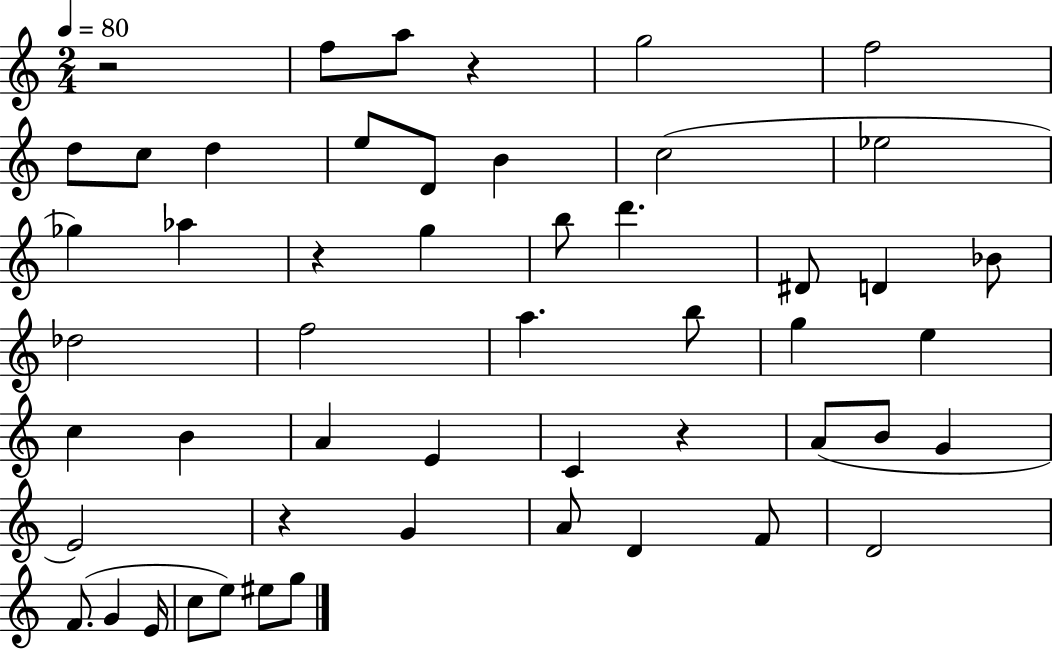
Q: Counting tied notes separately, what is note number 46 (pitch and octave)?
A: E#5